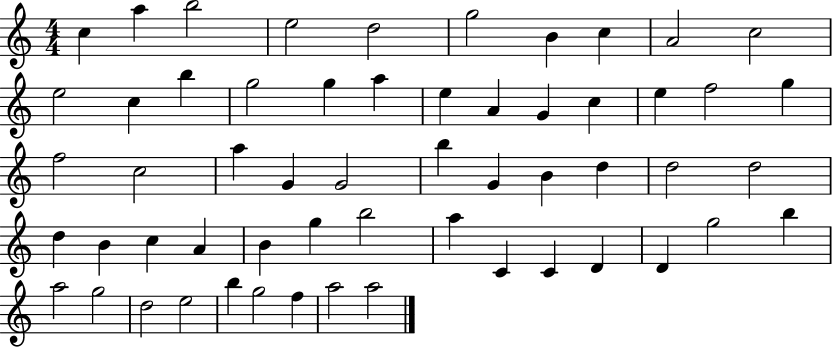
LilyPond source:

{
  \clef treble
  \numericTimeSignature
  \time 4/4
  \key c \major
  c''4 a''4 b''2 | e''2 d''2 | g''2 b'4 c''4 | a'2 c''2 | \break e''2 c''4 b''4 | g''2 g''4 a''4 | e''4 a'4 g'4 c''4 | e''4 f''2 g''4 | \break f''2 c''2 | a''4 g'4 g'2 | b''4 g'4 b'4 d''4 | d''2 d''2 | \break d''4 b'4 c''4 a'4 | b'4 g''4 b''2 | a''4 c'4 c'4 d'4 | d'4 g''2 b''4 | \break a''2 g''2 | d''2 e''2 | b''4 g''2 f''4 | a''2 a''2 | \break \bar "|."
}